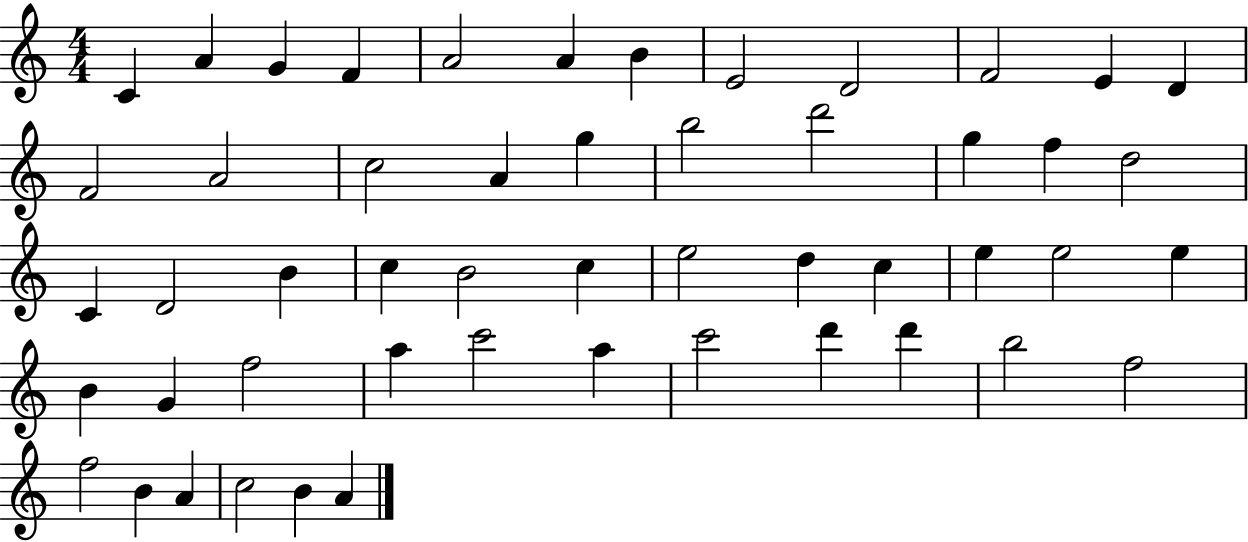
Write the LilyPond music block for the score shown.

{
  \clef treble
  \numericTimeSignature
  \time 4/4
  \key c \major
  c'4 a'4 g'4 f'4 | a'2 a'4 b'4 | e'2 d'2 | f'2 e'4 d'4 | \break f'2 a'2 | c''2 a'4 g''4 | b''2 d'''2 | g''4 f''4 d''2 | \break c'4 d'2 b'4 | c''4 b'2 c''4 | e''2 d''4 c''4 | e''4 e''2 e''4 | \break b'4 g'4 f''2 | a''4 c'''2 a''4 | c'''2 d'''4 d'''4 | b''2 f''2 | \break f''2 b'4 a'4 | c''2 b'4 a'4 | \bar "|."
}